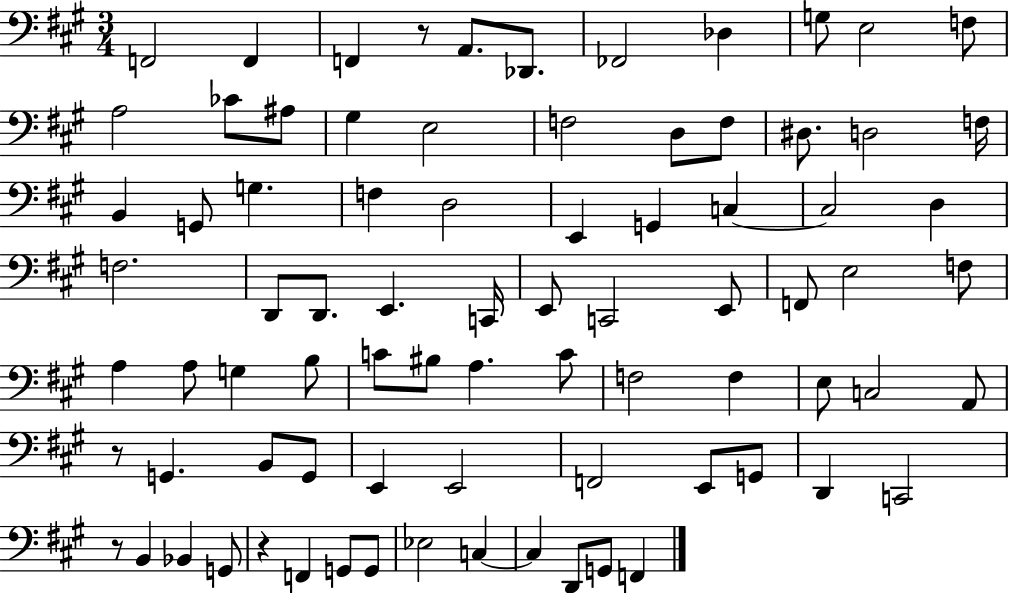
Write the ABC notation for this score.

X:1
T:
M:3/4
L:1/8
K:A clef=bass
=F,,4 =F,,2 | =F,,2 z A,,3/2 _D,,3/2 | _F,,4 _D,2 | =G, E,4 =F, |
A,4 _C ^A, | G,2 E,4 | =F,4 D, =F, | ^D,3/2 =D,4 =F,/2 |
B,,2 =G,, =G,3 | =F,2 D,4 | E,,2 =G,,2 =C,2- | =C,4 D,2 |
=F,6 | D,, D,,3/2 E,,3 =C,,/2 | E,, =C,,4 E,, | =F,, E,4 =F, |
A,2 A, =G,2 B, | =C ^B, A,3 =C | =F,4 =F,2 | E, =C,4 A,, |
z =G,,3 B,, =G,, | E,,2 E,,4 | =F,,4 E,, =G,, | D,,2 =C,,4 |
z B,,2 _B,,2 =G,, | z2 =F,,2 =G,, =G,, | _E,4 =C,2- | =C,2 D,, =G,, =F,,2 |]